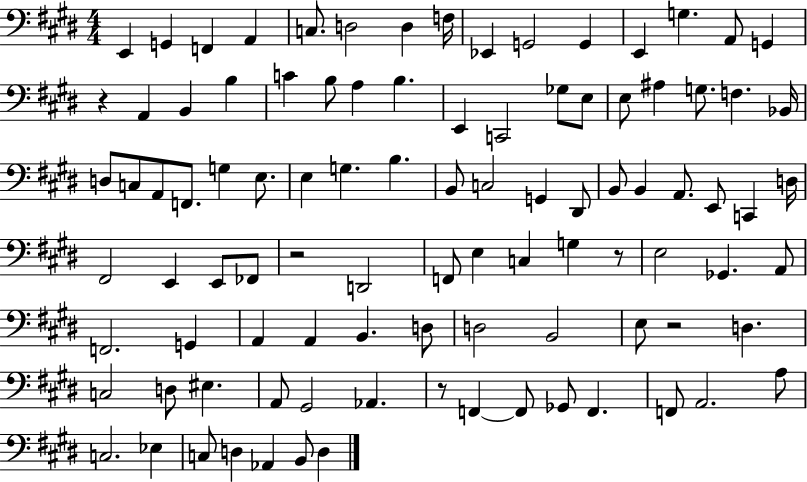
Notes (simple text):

E2/q G2/q F2/q A2/q C3/e. D3/h D3/q F3/s Eb2/q G2/h G2/q E2/q G3/q. A2/e G2/q R/q A2/q B2/q B3/q C4/q B3/e A3/q B3/q. E2/q C2/h Gb3/e E3/e E3/e A#3/q G3/e. F3/q. Bb2/s D3/e C3/e A2/e F2/e. G3/q E3/e. E3/q G3/q. B3/q. B2/e C3/h G2/q D#2/e B2/e B2/q A2/e. E2/e C2/q D3/s F#2/h E2/q E2/e Fb2/e R/h D2/h F2/e E3/q C3/q G3/q R/e E3/h Gb2/q. A2/e F2/h. G2/q A2/q A2/q B2/q. D3/e D3/h B2/h E3/e R/h D3/q. C3/h D3/e E#3/q. A2/e G#2/h Ab2/q. R/e F2/q F2/e Gb2/e F2/q. F2/e A2/h. A3/e C3/h. Eb3/q C3/e D3/q Ab2/q B2/e D3/q